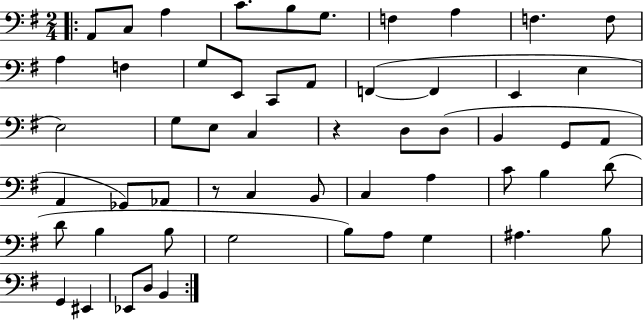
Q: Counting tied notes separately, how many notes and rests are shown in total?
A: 55